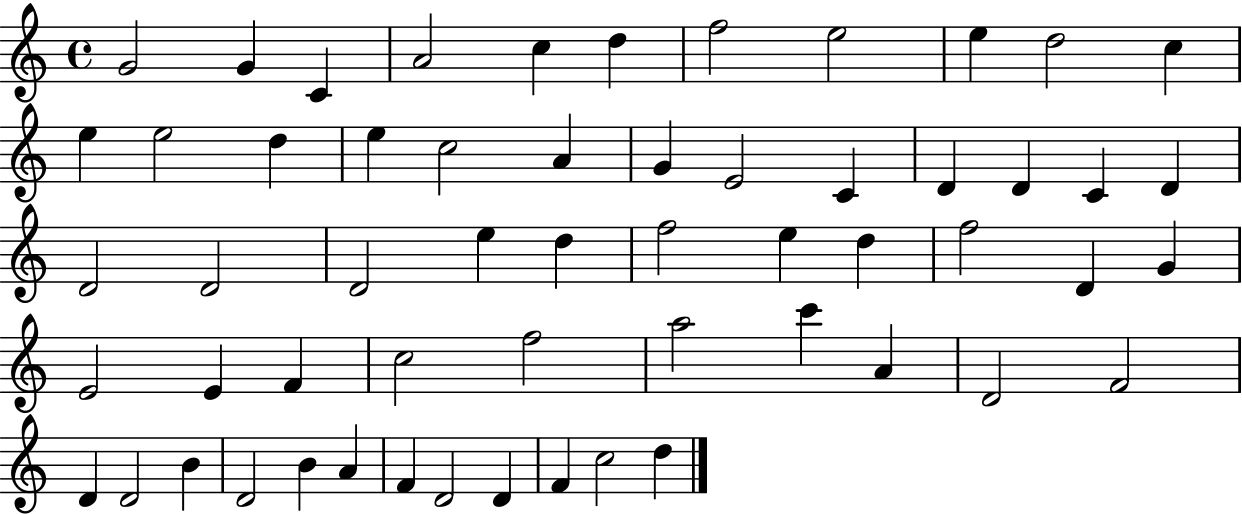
{
  \clef treble
  \time 4/4
  \defaultTimeSignature
  \key c \major
  g'2 g'4 c'4 | a'2 c''4 d''4 | f''2 e''2 | e''4 d''2 c''4 | \break e''4 e''2 d''4 | e''4 c''2 a'4 | g'4 e'2 c'4 | d'4 d'4 c'4 d'4 | \break d'2 d'2 | d'2 e''4 d''4 | f''2 e''4 d''4 | f''2 d'4 g'4 | \break e'2 e'4 f'4 | c''2 f''2 | a''2 c'''4 a'4 | d'2 f'2 | \break d'4 d'2 b'4 | d'2 b'4 a'4 | f'4 d'2 d'4 | f'4 c''2 d''4 | \break \bar "|."
}